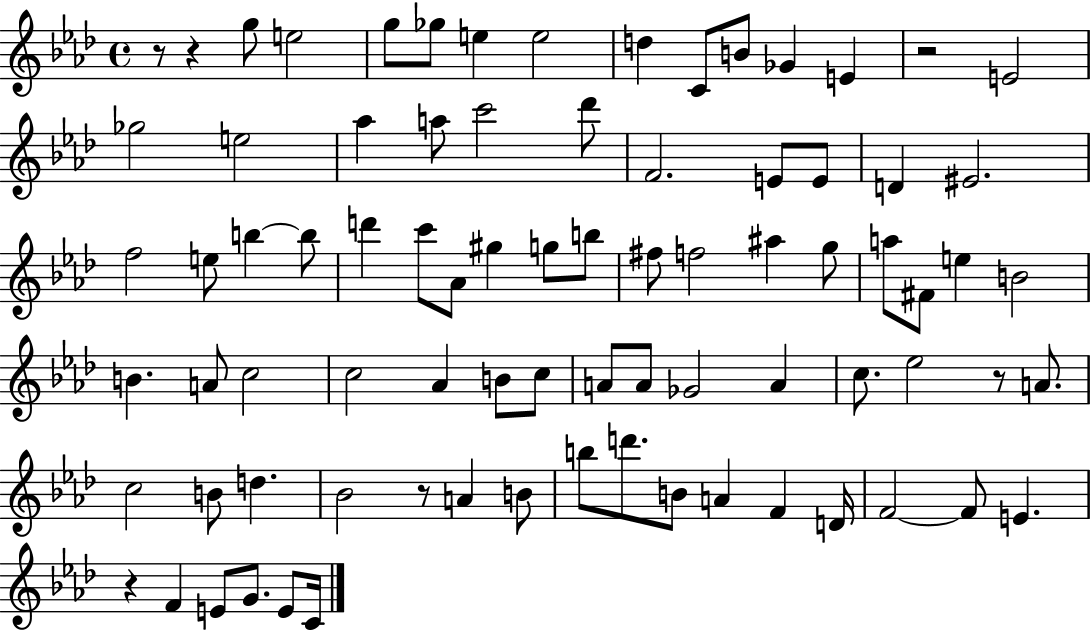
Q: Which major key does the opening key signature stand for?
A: Ab major